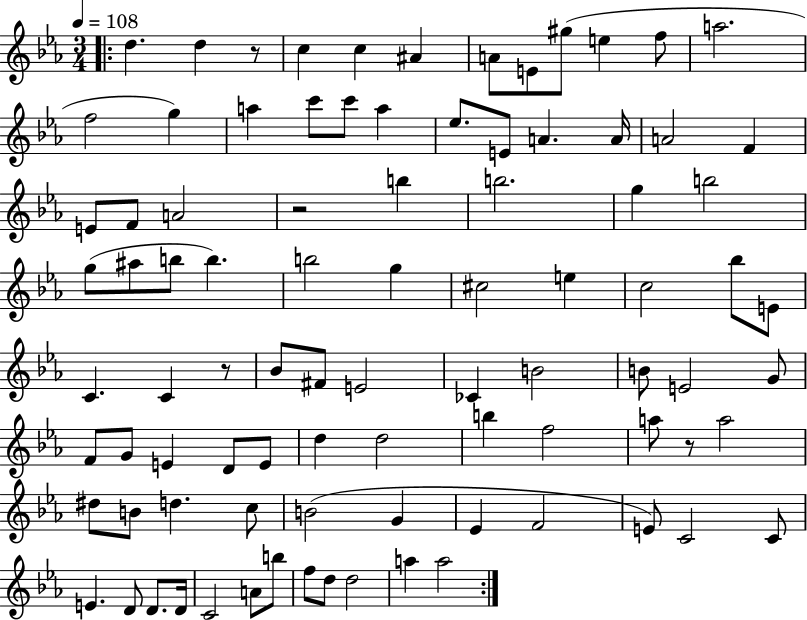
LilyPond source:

{
  \clef treble
  \numericTimeSignature
  \time 3/4
  \key ees \major
  \tempo 4 = 108
  \repeat volta 2 { \bar ".|:" d''4. d''4 r8 | c''4 c''4 ais'4 | a'8 e'8 gis''8( e''4 f''8 | a''2. | \break f''2 g''4) | a''4 c'''8 c'''8 a''4 | ees''8. e'8 a'4. a'16 | a'2 f'4 | \break e'8 f'8 a'2 | r2 b''4 | b''2. | g''4 b''2 | \break g''8( ais''8 b''8 b''4.) | b''2 g''4 | cis''2 e''4 | c''2 bes''8 e'8 | \break c'4. c'4 r8 | bes'8 fis'8 e'2 | ces'4 b'2 | b'8 e'2 g'8 | \break f'8 g'8 e'4 d'8 e'8 | d''4 d''2 | b''4 f''2 | a''8 r8 a''2 | \break dis''8 b'8 d''4. c''8 | b'2( g'4 | ees'4 f'2 | e'8) c'2 c'8 | \break e'4. d'8 d'8. d'16 | c'2 a'8 b''8 | f''8 d''8 d''2 | a''4 a''2 | \break }
}